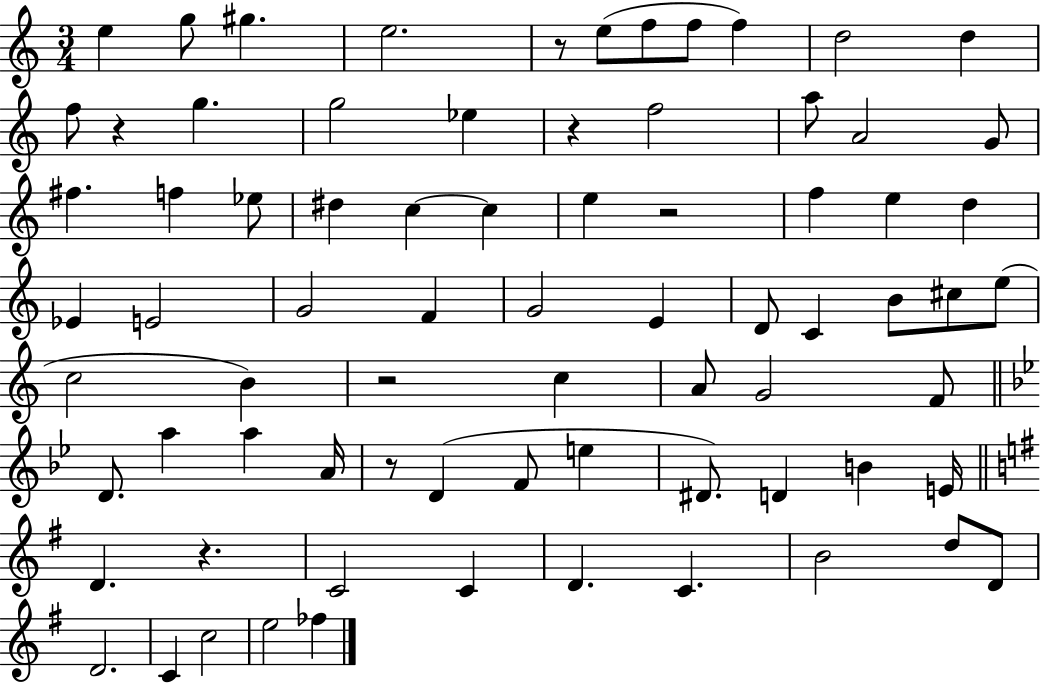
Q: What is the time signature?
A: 3/4